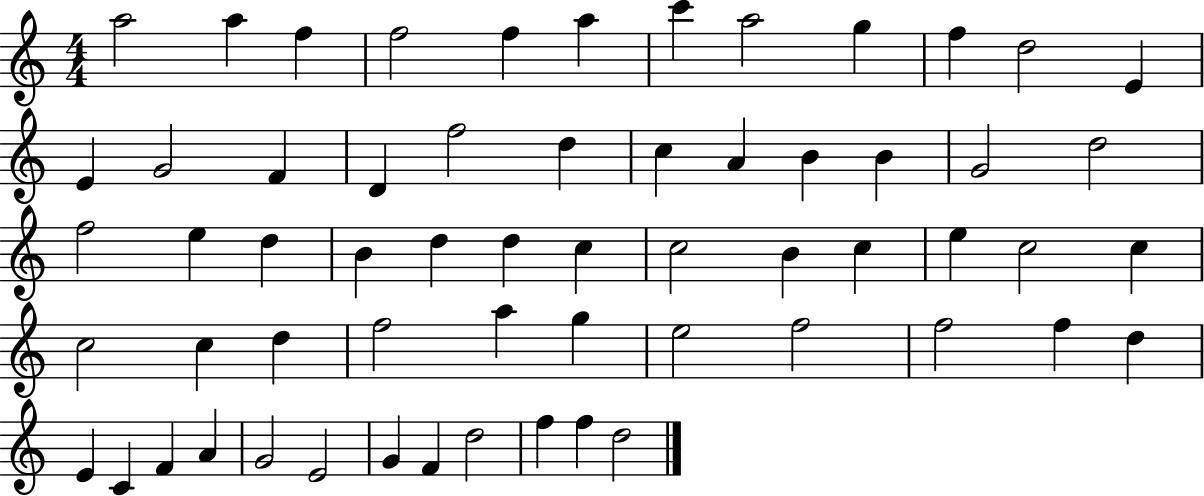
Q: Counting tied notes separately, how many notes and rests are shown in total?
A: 60